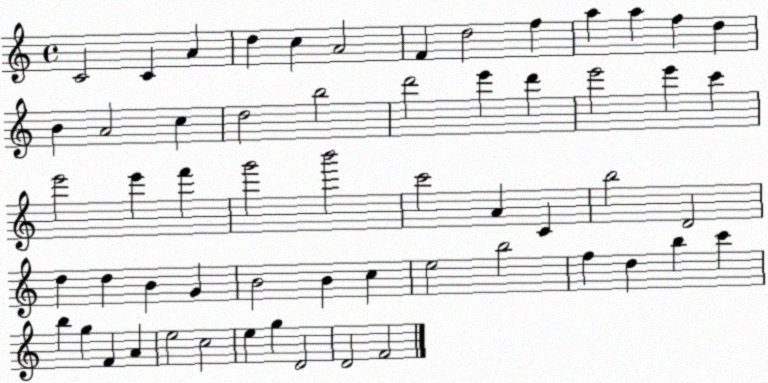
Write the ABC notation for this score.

X:1
T:
M:C
L:1/8
K:C
C4 C2 A2 | d2 c2 A4 | F2 d4 f2 | a2 a2 f2 d2 |
B2 A4 c2 | d4 b4 | d'4 e'2 d'2 | e'4 e'2 c'2 |
e'4 e'2 f'2 | g'4 b'4 | c'4 A2 C2 | b4 D4 |
d2 d2 B2 G2 | B4 B2 c2 | e4 b4 | f2 d2 b2 c'2 |
b2 g2 F2 A2 | e4 c4 | e2 g2 D4 | D4 F4 |]